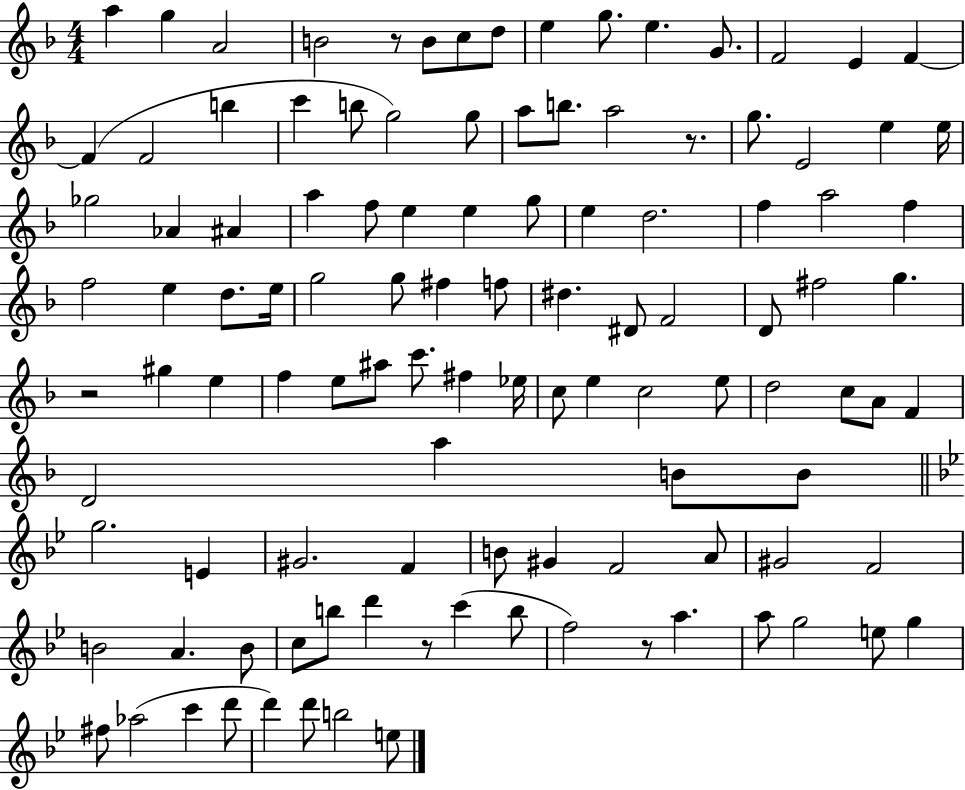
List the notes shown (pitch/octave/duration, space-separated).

A5/q G5/q A4/h B4/h R/e B4/e C5/e D5/e E5/q G5/e. E5/q. G4/e. F4/h E4/q F4/q F4/q F4/h B5/q C6/q B5/e G5/h G5/e A5/e B5/e. A5/h R/e. G5/e. E4/h E5/q E5/s Gb5/h Ab4/q A#4/q A5/q F5/e E5/q E5/q G5/e E5/q D5/h. F5/q A5/h F5/q F5/h E5/q D5/e. E5/s G5/h G5/e F#5/q F5/e D#5/q. D#4/e F4/h D4/e F#5/h G5/q. R/h G#5/q E5/q F5/q E5/e A#5/e C6/e. F#5/q Eb5/s C5/e E5/q C5/h E5/e D5/h C5/e A4/e F4/q D4/h A5/q B4/e B4/e G5/h. E4/q G#4/h. F4/q B4/e G#4/q F4/h A4/e G#4/h F4/h B4/h A4/q. B4/e C5/e B5/e D6/q R/e C6/q B5/e F5/h R/e A5/q. A5/e G5/h E5/e G5/q F#5/e Ab5/h C6/q D6/e D6/q D6/e B5/h E5/e